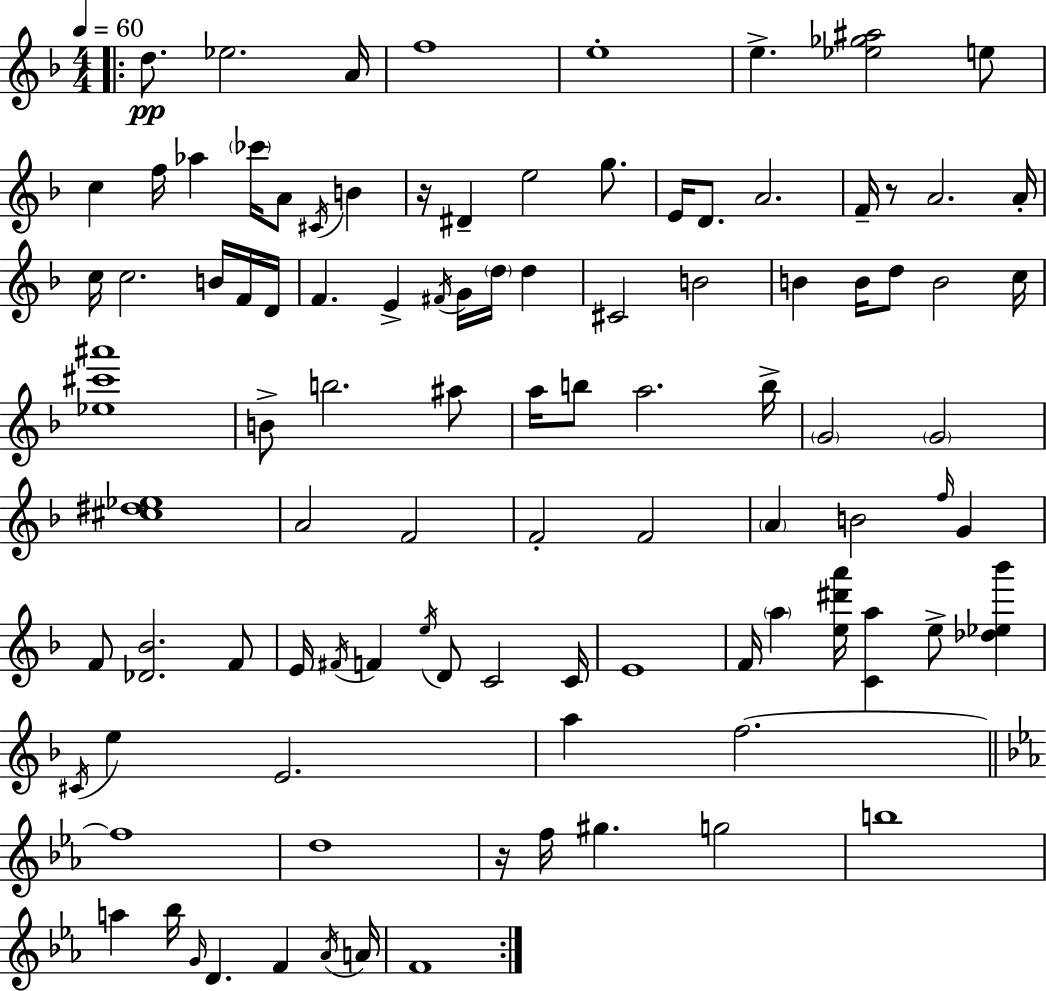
{
  \clef treble
  \numericTimeSignature
  \time 4/4
  \key f \major
  \tempo 4 = 60
  \repeat volta 2 { \bar ".|:" d''8.\pp ees''2. a'16 | f''1 | e''1-. | e''4.-> <ees'' ges'' ais''>2 e''8 | \break c''4 f''16 aes''4 \parenthesize ces'''16 a'8 \acciaccatura { cis'16 } b'4 | r16 dis'4-- e''2 g''8. | e'16 d'8. a'2. | f'16-- r8 a'2. a'16-. | \break c''16 c''2. b'16 f'16 d'16 | f'4. e'4-> \acciaccatura { fis'16 } g'16 \parenthesize d''16 d''4 | cis'2 b'2 | b'4 b'16 d''8 b'2 c''16 | \break <ees'' cis''' ais'''>1 | b'8-> b''2. ais''8 | a''16 b''8 a''2. b''16-> | \parenthesize g'2 \parenthesize g'2 | \break <cis'' dis'' ees''>1 | a'2 f'2 | f'2-. f'2 | \parenthesize a'4 b'2 \grace { f''16 } g'4 | \break f'8 <des' bes'>2. f'8 | e'16 \acciaccatura { fis'16 } f'4 \acciaccatura { e''16 } d'8 c'2 c'16 | e'1 | f'16 \parenthesize a''4 <e'' dis''' a'''>16 <c' a''>4 e''8-> <des'' ees'' bes'''>4 | \break \acciaccatura { cis'16 } e''4 e'2. | a''4 f''2.~ | \bar "||" \break \key c \minor f''1 | d''1 | r16 f''16 gis''4. g''2 | b''1 | \break a''4 bes''16 \grace { g'16 } d'4. f'4 \acciaccatura { aes'16 } a'16 | f'1 | }
}